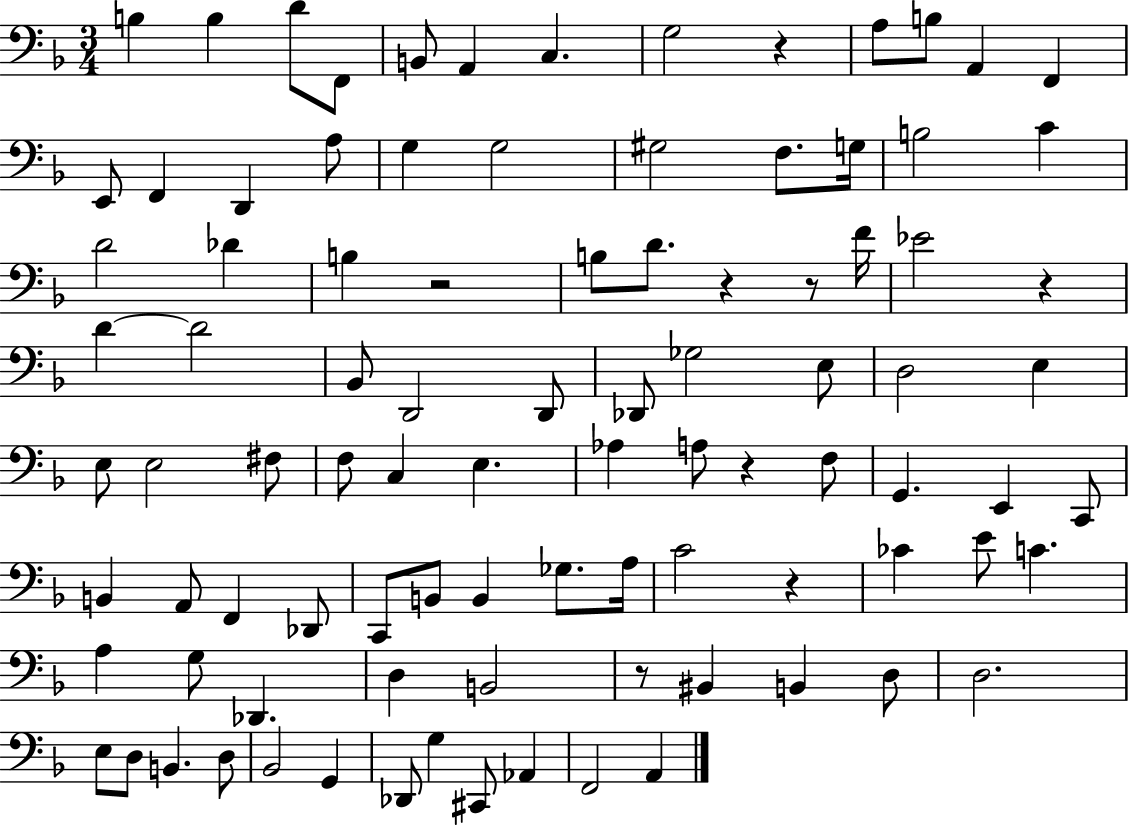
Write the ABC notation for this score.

X:1
T:
M:3/4
L:1/8
K:F clef=bass
=B,2 =B,2 D F,, | =B,, A,,2 C,3 | G,4 z2 | A, =B, A,,2 F,,2 |
E,, F,,2 D,,2 A, | G,2 G,4 | ^G,4 F,3/2 =G,/2 | =B,4 C2 |
D4 _D2 | =B,2 z4 | =B, D3/2 z2 z F/2 | _E4 z2 |
D2- D4 | B,, D,,4 D,, | _D,, _G,4 E, | D,4 E,2 |
E, E,4 ^F, | F, C,2 E,3 | _A,2 =A, z2 F, | G,,3 E,,2 C,, |
=B,,2 A,, F,,2 _D,, | C,, =B,, =B,,2 _G,3/2 A,/2 | C4 z2 | _C2 E =C3 |
A,2 G, _D,,3 | D,2 =B,,4 | z ^B,,2 =B,,2 D, | D,6 |
E, D, =B,,3 D, | B,,4 G,,2 | _D,, G,2 ^C,, _A,,2 | F,,4 A,,2 |]